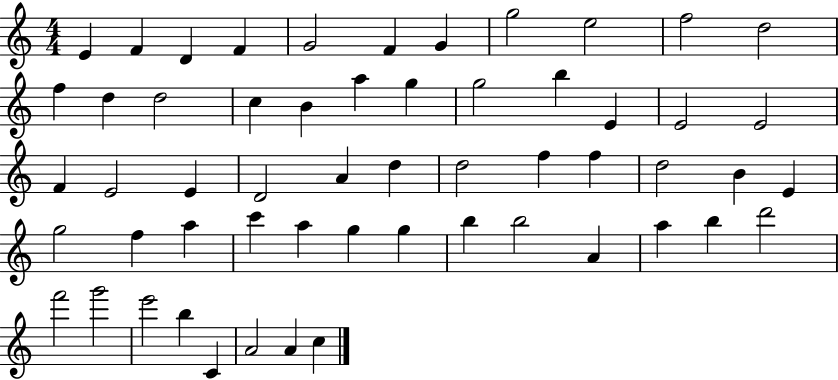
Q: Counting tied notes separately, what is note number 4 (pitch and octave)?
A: F4